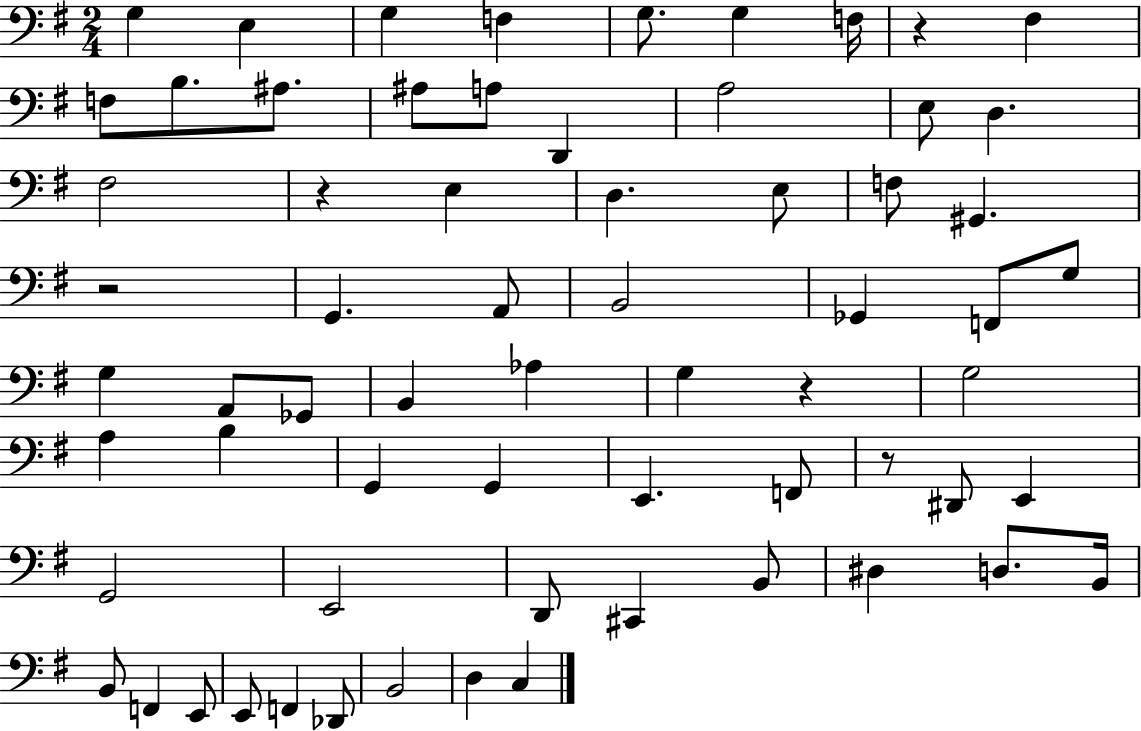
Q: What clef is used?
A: bass